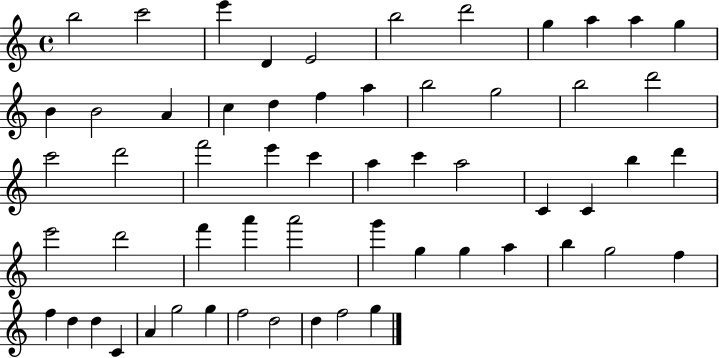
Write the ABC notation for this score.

X:1
T:
M:C
L:1/8
K:C
b4 c'4 | e'2 D2 E4 | b4 d'4 | g2 a2 a2 g2 |
B2 B4 A2 | c2 d2 f2 a2 | b4 g4 | b4 d'4 |
c'4 d'4 | f'4 e'2 c'2 | a2 c'2 a4 | C2 C2 b2 d'2 |
e'4 d'4 | f'2 a'2 a'4 | g'2 g2 g2 a2 | b2 g4 f2 |
f2 d2 d2 C2 | A2 g4 g2 | f4 d4 | d2 f4 g2 |]